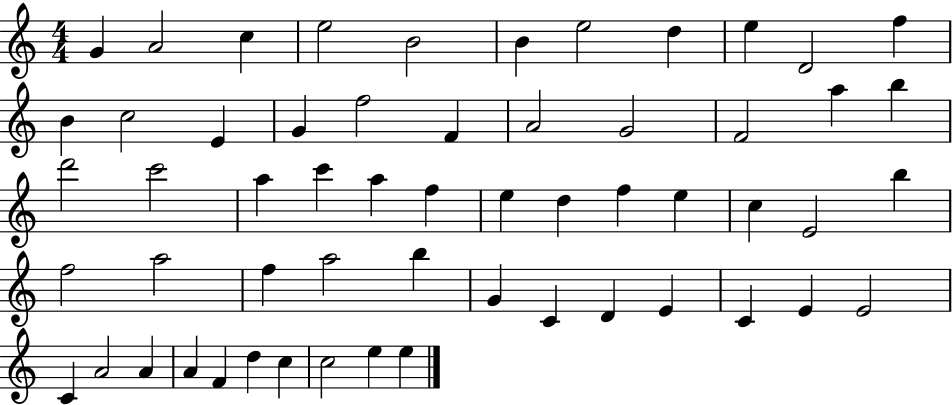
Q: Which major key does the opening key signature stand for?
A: C major